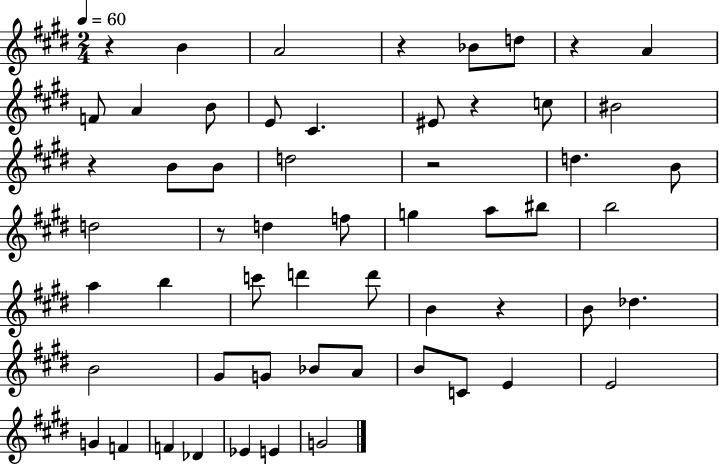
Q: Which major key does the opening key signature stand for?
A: E major